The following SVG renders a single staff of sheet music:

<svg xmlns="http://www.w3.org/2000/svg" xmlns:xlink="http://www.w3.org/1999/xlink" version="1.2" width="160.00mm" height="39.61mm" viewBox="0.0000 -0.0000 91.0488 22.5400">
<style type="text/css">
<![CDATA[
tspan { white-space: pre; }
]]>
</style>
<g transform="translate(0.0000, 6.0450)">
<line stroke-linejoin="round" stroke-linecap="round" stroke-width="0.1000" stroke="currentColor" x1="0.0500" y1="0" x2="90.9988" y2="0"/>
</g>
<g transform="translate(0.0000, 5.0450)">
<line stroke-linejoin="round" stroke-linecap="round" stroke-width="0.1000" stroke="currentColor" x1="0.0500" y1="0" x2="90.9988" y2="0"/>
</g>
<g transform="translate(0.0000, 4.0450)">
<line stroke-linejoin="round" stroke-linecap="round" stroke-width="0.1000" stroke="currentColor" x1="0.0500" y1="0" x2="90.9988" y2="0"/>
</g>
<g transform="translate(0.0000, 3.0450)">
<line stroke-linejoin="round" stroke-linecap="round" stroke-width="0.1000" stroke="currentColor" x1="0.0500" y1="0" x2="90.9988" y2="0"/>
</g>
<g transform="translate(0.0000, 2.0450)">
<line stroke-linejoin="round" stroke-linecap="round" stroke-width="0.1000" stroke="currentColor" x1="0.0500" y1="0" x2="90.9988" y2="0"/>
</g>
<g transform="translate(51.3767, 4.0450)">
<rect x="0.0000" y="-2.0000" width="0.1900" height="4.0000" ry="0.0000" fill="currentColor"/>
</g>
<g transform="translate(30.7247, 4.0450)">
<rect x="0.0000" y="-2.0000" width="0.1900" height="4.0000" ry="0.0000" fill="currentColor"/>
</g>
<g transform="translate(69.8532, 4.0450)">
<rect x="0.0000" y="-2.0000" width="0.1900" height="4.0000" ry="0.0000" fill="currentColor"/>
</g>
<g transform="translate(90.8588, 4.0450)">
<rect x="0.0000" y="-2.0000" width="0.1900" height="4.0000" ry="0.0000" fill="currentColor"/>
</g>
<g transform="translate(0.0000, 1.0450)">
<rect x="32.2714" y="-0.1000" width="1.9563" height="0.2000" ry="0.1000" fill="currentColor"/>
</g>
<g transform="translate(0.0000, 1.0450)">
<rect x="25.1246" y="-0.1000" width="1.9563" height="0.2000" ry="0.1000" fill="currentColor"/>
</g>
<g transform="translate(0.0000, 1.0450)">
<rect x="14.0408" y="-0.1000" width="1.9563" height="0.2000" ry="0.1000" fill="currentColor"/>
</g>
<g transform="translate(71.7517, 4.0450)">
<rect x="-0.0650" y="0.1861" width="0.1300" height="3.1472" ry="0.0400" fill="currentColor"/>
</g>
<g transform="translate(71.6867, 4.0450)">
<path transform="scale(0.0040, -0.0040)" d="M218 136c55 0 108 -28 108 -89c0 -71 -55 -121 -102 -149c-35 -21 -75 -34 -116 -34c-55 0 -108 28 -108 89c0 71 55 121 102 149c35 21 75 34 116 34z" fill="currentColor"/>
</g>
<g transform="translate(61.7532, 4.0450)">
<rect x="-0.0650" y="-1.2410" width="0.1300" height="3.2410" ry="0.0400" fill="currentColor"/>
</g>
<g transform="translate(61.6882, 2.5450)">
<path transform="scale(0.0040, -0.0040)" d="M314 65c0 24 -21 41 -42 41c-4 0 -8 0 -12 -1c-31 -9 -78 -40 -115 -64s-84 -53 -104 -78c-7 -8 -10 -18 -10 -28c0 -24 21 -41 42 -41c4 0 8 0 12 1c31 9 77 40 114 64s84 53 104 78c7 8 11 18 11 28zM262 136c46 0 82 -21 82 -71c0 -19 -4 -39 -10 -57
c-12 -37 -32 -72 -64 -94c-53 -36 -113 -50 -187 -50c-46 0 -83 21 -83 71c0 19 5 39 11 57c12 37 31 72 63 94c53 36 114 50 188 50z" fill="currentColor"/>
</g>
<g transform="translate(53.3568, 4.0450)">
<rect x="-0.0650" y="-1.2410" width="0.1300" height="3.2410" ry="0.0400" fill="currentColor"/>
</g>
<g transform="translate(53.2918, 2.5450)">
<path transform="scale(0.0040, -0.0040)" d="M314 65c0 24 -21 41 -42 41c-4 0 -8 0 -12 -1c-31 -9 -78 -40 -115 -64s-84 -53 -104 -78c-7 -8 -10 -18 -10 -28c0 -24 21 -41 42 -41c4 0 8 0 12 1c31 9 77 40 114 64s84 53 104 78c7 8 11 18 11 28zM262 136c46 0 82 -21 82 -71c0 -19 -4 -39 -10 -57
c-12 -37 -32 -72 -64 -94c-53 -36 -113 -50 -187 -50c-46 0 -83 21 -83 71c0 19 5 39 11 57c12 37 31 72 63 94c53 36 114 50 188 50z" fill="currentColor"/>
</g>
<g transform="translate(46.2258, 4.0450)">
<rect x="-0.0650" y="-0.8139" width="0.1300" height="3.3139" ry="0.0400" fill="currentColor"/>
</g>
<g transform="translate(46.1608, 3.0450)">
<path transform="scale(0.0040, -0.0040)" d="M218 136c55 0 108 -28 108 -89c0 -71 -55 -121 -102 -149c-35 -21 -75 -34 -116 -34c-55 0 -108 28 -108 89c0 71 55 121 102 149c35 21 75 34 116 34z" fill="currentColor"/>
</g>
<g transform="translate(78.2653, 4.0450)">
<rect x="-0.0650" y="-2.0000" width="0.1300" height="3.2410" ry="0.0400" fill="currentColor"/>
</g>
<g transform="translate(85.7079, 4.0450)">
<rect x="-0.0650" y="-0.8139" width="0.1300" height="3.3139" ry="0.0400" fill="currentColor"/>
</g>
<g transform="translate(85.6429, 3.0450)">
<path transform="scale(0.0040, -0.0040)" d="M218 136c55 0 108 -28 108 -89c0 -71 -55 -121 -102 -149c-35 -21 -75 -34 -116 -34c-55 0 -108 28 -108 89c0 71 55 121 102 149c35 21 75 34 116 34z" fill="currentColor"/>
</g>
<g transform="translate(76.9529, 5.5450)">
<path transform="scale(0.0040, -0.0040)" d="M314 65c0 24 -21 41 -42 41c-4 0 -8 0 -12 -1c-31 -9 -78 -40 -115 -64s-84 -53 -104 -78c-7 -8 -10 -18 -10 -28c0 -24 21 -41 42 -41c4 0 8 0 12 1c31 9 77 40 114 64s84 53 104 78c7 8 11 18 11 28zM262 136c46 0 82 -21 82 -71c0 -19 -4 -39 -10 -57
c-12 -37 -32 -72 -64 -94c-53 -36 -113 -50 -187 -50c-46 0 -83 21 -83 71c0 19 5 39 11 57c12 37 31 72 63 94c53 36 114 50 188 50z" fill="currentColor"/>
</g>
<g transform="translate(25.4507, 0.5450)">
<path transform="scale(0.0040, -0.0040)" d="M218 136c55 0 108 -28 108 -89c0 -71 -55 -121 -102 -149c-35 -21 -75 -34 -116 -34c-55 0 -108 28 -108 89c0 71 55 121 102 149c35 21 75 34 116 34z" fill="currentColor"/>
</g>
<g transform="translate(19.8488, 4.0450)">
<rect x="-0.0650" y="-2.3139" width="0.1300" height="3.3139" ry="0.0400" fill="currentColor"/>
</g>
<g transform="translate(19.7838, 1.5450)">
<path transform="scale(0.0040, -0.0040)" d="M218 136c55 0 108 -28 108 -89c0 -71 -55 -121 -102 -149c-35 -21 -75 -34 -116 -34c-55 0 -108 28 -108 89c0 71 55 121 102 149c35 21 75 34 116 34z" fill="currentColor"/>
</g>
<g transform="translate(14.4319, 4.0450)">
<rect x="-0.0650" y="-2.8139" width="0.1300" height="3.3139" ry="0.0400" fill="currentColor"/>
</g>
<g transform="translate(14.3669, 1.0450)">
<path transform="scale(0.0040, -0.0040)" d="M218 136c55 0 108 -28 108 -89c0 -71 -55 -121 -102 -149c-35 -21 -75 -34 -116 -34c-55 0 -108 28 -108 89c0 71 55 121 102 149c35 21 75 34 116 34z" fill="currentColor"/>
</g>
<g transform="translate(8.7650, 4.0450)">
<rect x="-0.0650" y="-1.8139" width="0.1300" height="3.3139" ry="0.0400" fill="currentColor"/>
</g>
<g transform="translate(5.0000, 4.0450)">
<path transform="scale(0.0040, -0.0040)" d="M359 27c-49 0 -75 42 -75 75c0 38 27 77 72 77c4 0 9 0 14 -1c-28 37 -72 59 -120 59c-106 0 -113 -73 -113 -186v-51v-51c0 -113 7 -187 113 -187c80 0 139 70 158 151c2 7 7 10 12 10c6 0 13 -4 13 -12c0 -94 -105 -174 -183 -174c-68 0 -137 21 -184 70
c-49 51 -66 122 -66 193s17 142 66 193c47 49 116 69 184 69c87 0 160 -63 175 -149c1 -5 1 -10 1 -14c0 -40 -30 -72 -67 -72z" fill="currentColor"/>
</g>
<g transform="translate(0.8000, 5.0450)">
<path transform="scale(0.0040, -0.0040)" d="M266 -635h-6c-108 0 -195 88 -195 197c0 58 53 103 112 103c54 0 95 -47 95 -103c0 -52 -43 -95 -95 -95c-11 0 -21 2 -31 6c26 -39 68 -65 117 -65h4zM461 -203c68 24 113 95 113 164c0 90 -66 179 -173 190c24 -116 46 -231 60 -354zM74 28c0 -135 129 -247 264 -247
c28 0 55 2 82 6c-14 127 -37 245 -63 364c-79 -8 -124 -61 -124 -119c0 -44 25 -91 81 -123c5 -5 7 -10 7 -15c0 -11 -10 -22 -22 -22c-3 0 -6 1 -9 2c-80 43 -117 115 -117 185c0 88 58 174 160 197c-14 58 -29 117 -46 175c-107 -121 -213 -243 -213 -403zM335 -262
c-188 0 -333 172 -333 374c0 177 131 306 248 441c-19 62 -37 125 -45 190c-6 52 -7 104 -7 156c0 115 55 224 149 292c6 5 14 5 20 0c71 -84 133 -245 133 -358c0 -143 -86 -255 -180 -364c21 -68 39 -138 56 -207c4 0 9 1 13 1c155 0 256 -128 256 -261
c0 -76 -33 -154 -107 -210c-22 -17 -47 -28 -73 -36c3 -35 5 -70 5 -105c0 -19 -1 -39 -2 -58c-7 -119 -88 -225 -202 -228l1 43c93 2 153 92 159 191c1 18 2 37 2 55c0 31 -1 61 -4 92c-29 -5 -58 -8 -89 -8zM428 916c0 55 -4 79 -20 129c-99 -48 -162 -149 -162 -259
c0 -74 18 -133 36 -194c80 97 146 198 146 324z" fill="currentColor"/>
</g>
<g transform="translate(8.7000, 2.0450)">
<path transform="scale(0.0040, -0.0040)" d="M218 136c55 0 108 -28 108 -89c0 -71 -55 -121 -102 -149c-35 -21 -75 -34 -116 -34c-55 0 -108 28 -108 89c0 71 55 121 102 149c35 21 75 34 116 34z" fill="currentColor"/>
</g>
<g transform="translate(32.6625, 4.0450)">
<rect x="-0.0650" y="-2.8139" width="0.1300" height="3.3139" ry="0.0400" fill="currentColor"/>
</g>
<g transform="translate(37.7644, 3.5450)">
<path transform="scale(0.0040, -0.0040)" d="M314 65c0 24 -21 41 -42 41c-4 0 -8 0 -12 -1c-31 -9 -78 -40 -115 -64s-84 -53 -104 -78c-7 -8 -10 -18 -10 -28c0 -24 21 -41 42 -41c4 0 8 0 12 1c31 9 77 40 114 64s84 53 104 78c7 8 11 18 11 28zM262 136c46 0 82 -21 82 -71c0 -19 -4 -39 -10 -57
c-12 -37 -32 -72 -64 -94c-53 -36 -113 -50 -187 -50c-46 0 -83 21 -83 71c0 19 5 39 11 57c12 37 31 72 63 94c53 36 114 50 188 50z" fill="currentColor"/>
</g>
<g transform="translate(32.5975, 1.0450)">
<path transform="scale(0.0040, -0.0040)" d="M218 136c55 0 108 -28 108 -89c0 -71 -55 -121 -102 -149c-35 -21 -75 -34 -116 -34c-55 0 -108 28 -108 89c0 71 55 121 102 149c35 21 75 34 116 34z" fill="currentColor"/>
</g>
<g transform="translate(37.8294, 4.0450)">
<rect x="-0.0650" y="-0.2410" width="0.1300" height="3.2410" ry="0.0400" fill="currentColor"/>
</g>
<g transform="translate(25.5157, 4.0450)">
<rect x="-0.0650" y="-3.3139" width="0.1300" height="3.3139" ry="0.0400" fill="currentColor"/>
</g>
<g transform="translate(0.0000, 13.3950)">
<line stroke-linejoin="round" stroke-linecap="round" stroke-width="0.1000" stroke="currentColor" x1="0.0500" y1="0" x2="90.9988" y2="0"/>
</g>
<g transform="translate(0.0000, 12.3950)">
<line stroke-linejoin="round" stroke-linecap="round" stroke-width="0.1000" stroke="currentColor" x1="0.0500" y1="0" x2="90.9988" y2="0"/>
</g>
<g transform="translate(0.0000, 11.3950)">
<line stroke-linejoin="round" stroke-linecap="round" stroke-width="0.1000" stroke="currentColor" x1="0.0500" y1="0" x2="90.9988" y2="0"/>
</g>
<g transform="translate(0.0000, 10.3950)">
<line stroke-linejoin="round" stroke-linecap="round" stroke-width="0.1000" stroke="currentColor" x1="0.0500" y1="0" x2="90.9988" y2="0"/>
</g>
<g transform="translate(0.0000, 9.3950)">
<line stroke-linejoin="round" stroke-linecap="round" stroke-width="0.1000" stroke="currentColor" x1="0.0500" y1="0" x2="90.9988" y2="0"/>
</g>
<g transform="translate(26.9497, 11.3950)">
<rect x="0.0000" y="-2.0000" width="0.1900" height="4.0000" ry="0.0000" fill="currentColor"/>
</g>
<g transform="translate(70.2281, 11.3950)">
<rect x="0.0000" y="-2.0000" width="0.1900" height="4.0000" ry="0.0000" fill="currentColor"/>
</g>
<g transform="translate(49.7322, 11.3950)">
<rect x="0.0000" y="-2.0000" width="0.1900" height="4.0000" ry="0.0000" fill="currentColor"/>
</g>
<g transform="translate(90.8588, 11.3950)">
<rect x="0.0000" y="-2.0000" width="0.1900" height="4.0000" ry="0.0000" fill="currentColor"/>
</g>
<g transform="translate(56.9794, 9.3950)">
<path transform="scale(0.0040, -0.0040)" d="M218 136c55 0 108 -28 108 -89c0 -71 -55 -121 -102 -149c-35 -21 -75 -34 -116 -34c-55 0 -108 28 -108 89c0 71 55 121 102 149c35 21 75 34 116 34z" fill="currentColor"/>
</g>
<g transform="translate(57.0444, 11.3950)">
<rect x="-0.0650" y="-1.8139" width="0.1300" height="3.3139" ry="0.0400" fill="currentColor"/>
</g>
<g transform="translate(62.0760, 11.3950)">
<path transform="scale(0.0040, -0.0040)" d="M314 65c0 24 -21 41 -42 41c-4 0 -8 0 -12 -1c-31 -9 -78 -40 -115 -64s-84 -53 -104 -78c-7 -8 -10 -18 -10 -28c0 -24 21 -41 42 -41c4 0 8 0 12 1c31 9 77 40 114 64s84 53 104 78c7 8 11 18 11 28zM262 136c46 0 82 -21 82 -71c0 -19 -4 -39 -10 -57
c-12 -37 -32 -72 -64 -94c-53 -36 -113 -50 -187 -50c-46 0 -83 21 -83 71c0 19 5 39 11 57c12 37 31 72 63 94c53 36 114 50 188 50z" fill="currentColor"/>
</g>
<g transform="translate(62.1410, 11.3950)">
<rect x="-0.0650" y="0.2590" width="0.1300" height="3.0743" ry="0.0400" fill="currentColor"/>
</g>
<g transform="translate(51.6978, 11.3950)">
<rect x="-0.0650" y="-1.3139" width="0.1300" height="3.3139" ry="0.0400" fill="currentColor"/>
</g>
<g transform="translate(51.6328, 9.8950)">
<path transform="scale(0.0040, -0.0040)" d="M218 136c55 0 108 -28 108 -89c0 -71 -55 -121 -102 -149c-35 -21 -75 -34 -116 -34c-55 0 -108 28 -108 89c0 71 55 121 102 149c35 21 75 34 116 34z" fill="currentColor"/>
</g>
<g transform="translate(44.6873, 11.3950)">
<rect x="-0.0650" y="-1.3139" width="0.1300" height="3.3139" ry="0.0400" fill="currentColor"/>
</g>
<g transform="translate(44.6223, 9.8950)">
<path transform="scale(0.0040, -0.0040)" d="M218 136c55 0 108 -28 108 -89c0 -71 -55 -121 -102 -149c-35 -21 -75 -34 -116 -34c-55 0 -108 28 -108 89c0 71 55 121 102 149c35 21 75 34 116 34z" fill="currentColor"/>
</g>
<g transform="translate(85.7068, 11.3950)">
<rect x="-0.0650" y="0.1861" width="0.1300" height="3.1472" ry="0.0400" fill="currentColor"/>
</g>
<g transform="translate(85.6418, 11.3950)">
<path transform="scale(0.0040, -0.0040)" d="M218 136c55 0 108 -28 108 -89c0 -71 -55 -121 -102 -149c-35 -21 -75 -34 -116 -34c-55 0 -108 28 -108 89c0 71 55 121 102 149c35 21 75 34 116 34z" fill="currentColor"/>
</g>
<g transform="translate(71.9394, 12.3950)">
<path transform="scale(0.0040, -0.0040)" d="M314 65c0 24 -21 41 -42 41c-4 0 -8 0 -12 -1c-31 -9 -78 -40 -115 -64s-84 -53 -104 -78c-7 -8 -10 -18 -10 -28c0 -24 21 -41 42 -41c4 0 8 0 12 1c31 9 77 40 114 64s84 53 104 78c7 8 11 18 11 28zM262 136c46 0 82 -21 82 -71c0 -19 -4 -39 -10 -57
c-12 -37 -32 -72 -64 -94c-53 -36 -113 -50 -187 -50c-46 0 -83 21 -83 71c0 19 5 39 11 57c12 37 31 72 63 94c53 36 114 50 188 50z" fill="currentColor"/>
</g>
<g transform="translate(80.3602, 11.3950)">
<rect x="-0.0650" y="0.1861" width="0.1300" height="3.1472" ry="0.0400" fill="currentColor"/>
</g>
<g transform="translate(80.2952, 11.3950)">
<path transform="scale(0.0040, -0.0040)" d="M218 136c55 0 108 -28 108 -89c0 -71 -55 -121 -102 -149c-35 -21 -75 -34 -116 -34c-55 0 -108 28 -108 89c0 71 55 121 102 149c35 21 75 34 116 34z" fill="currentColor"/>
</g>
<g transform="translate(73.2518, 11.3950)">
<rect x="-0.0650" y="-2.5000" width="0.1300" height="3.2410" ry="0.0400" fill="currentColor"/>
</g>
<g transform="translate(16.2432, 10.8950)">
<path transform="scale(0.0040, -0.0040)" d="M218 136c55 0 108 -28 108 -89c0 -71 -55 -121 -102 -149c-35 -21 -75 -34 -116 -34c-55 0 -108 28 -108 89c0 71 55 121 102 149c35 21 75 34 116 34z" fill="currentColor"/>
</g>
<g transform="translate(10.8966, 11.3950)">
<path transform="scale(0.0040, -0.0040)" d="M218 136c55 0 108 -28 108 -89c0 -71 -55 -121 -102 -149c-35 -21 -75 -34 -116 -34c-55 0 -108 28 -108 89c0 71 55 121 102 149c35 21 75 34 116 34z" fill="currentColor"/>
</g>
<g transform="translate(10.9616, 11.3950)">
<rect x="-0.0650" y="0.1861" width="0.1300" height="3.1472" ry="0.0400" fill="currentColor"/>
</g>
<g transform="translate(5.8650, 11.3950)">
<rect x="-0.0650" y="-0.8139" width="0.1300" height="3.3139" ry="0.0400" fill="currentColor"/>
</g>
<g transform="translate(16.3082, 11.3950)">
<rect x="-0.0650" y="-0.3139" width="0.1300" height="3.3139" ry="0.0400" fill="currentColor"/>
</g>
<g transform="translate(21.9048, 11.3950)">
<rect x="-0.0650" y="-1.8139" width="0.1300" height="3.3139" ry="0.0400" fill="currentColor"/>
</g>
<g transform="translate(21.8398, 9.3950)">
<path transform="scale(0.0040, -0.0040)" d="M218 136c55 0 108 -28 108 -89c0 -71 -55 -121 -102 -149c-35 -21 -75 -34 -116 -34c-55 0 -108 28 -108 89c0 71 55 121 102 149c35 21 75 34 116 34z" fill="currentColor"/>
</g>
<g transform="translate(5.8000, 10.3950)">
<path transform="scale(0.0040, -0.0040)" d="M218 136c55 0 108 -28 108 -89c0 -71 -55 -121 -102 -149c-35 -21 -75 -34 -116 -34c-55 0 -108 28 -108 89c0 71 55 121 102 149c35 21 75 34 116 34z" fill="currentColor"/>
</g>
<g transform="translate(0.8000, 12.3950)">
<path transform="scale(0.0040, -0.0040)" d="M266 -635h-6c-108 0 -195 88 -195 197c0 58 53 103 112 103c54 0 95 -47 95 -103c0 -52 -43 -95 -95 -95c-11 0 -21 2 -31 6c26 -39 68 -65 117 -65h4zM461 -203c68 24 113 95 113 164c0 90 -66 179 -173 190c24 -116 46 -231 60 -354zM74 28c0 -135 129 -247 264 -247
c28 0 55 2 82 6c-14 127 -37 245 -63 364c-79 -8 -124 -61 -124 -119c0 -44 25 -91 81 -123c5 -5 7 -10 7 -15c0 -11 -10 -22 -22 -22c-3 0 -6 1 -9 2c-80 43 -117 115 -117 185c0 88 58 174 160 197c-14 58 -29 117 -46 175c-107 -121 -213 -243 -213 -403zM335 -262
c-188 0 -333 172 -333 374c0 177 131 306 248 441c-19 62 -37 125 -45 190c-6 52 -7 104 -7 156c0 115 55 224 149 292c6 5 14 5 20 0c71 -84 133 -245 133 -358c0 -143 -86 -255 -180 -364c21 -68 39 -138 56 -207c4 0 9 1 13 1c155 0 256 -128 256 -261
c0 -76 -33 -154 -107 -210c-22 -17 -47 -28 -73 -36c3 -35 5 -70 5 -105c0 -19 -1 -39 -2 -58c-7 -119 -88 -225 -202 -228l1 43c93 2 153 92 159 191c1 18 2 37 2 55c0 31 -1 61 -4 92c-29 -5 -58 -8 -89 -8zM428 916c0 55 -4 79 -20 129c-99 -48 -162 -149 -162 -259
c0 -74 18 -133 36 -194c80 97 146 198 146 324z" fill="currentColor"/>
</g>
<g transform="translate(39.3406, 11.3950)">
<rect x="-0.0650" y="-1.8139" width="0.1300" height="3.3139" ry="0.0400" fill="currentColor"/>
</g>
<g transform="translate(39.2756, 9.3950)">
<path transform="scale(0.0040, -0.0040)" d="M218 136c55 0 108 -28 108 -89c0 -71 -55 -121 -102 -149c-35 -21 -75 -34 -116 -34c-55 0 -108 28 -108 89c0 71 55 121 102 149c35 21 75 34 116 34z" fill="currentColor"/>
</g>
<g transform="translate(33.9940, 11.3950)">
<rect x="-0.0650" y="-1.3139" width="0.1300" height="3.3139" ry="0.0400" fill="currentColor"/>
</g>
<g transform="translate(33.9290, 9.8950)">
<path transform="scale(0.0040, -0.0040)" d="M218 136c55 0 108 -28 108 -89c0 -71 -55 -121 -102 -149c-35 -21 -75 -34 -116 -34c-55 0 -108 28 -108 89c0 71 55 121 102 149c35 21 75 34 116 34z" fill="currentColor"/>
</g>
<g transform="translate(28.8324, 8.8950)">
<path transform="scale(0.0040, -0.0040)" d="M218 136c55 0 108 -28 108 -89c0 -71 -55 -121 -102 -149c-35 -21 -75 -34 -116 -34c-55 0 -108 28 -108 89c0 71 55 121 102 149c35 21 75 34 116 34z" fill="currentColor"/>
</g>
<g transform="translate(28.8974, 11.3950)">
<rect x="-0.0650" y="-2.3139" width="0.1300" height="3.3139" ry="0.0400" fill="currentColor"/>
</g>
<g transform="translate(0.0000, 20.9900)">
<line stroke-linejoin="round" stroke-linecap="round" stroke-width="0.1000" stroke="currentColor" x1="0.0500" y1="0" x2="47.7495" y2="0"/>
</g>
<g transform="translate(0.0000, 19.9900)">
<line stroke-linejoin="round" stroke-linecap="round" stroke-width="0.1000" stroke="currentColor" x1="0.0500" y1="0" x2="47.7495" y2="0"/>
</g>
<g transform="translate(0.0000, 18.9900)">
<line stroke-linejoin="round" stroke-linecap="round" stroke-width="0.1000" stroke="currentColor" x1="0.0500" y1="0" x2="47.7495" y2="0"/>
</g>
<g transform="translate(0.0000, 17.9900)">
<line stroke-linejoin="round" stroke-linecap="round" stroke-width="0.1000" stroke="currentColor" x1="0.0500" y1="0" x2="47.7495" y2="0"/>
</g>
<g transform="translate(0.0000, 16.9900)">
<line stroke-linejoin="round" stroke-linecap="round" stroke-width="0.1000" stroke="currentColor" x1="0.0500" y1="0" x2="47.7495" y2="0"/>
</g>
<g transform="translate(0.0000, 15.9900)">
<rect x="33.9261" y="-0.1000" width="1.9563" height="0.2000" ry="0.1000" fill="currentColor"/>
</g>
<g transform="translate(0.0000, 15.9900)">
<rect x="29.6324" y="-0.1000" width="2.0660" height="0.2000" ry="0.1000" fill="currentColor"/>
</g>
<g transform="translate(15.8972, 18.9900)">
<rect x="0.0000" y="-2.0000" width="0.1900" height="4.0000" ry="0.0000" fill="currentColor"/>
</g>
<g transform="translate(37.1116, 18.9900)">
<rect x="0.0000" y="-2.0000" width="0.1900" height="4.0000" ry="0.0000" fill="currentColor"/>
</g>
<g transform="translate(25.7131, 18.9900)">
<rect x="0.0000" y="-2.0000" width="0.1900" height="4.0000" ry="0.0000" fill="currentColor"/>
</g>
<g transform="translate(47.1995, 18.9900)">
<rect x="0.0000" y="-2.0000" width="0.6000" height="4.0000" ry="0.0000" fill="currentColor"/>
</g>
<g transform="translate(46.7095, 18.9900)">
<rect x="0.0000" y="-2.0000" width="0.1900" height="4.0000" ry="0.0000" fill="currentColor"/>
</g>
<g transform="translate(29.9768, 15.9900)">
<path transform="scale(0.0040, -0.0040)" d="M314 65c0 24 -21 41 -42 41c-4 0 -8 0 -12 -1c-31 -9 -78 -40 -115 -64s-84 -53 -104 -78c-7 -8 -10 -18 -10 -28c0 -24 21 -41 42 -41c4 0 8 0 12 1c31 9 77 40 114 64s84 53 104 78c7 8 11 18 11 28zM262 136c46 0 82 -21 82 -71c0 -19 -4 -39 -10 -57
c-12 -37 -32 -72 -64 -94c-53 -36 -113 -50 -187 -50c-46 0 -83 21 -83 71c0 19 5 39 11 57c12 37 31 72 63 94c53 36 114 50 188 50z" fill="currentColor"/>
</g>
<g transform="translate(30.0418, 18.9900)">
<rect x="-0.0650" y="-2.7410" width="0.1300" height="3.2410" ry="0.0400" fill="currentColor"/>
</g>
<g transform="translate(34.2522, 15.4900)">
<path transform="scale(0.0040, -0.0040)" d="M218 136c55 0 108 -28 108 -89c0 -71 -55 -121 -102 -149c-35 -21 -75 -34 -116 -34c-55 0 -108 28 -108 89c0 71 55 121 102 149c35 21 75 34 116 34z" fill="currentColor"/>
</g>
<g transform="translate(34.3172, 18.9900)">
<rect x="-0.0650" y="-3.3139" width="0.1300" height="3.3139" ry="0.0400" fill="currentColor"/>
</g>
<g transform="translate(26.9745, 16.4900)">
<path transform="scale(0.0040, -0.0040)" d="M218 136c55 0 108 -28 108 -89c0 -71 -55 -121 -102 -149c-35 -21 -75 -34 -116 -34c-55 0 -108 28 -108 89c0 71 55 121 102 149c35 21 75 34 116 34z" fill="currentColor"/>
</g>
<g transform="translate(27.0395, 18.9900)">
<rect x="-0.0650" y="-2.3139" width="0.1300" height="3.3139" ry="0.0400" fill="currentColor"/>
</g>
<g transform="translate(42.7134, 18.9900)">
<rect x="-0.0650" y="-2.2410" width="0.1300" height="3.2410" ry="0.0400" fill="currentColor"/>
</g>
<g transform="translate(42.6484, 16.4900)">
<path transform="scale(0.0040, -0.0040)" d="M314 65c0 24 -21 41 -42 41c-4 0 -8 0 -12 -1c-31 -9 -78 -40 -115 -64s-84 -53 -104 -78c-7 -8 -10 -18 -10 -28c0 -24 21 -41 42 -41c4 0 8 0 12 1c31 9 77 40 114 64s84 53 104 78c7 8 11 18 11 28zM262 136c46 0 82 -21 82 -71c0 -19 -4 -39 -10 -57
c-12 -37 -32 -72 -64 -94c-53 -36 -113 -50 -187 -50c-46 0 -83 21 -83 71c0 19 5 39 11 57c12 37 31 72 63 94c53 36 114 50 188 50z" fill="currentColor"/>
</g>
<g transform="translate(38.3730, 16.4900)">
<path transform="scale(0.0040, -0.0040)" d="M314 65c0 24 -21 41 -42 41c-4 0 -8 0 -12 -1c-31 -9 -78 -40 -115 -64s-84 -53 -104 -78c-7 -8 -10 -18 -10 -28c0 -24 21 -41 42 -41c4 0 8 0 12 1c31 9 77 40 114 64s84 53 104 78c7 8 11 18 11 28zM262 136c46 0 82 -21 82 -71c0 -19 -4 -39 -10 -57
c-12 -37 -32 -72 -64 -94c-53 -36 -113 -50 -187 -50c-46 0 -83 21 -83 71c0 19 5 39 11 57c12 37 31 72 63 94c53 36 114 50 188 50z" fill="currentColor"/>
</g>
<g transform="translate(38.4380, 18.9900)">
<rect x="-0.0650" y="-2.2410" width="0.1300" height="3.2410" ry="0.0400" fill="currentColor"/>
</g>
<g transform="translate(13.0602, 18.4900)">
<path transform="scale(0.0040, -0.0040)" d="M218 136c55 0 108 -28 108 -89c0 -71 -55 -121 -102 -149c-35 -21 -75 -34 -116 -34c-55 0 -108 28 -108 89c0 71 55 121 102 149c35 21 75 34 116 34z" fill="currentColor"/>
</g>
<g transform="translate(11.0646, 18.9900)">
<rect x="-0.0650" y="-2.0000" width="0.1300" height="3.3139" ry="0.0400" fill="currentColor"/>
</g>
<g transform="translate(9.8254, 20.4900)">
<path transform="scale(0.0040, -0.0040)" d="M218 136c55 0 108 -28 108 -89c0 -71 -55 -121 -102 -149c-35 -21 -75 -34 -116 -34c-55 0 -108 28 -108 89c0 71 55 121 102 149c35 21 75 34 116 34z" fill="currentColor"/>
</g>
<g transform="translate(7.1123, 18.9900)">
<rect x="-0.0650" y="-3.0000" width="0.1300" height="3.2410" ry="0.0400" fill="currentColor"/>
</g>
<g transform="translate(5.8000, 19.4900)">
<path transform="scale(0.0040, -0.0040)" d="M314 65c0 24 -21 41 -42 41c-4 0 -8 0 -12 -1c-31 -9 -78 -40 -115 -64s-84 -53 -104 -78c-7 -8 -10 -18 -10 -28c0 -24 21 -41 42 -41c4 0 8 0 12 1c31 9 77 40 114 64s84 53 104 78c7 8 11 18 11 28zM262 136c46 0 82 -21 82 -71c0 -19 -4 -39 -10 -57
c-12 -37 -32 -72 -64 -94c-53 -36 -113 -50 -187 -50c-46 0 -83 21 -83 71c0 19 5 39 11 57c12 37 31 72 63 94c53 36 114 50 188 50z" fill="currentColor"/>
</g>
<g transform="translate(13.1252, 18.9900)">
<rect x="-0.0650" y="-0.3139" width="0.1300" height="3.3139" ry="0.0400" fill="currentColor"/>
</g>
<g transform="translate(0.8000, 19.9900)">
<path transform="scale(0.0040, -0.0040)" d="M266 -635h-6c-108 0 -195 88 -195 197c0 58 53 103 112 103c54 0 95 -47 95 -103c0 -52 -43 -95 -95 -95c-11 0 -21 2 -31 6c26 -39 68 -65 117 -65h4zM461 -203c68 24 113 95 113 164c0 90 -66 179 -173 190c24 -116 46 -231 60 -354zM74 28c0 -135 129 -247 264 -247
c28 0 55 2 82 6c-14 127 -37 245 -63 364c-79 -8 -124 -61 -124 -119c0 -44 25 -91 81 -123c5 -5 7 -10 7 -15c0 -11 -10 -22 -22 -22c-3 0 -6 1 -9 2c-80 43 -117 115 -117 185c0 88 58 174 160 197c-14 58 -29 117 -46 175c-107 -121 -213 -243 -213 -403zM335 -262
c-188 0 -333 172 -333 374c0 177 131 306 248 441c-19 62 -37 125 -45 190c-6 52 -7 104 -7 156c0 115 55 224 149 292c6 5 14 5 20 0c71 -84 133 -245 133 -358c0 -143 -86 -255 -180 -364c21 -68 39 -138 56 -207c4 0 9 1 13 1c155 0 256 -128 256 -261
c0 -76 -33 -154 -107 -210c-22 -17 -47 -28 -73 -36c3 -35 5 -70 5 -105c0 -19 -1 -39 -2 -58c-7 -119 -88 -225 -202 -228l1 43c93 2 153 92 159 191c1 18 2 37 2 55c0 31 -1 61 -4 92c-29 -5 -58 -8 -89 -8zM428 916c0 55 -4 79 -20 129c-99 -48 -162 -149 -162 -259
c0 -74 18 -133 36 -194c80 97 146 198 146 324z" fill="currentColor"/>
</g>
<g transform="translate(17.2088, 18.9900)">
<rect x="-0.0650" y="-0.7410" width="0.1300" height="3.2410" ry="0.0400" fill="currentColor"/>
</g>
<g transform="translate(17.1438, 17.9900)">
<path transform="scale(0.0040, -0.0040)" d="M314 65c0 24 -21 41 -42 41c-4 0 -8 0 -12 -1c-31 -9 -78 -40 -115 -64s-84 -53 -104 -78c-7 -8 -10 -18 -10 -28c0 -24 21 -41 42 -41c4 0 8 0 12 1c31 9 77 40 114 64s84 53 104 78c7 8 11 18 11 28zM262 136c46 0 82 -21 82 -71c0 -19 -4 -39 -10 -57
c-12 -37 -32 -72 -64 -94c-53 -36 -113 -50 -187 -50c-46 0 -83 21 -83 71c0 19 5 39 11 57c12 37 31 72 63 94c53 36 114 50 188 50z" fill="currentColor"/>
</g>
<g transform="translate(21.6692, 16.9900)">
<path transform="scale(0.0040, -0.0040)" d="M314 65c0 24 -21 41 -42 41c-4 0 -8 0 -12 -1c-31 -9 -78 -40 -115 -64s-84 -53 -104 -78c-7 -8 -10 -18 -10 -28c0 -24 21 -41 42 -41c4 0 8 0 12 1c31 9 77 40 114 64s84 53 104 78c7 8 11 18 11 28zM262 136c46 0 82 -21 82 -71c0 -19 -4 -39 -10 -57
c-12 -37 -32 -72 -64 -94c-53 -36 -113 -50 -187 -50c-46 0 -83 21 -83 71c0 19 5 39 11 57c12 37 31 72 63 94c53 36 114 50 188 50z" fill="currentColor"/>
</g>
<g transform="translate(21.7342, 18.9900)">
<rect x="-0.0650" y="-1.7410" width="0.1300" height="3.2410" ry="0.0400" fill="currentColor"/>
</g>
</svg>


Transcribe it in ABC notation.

X:1
T:
M:C
L:1/8
K:C
f2 a2 g2 b2 | a2 c4 d2 | e4 e4 | B2 F4 d2 |
d2 B2 c2 f2 | g2 e2 f2 e2 | e2 f2 B4 | G4 B2 B2 |
A4 F2 c2 | d4 f4 | g2 a4 b2 | g4 g4 |]